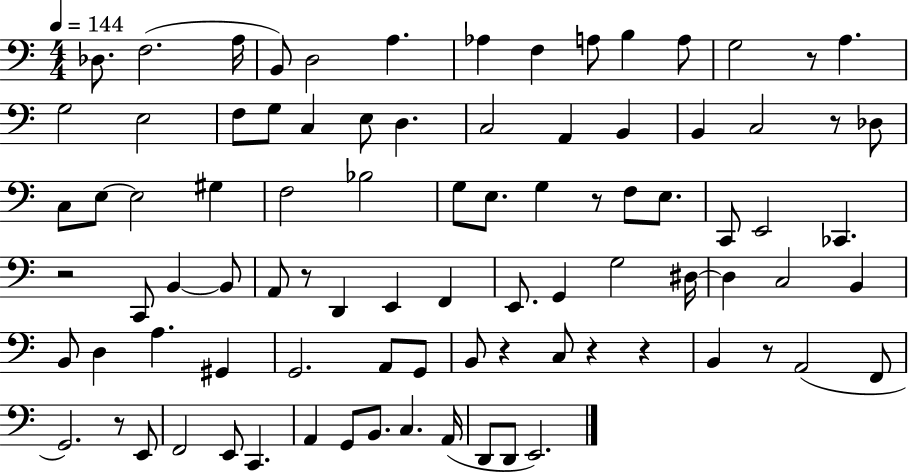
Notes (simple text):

Db3/e. F3/h. A3/s B2/e D3/h A3/q. Ab3/q F3/q A3/e B3/q A3/e G3/h R/e A3/q. G3/h E3/h F3/e G3/e C3/q E3/e D3/q. C3/h A2/q B2/q B2/q C3/h R/e Db3/e C3/e E3/e E3/h G#3/q F3/h Bb3/h G3/e E3/e. G3/q R/e F3/e E3/e. C2/e E2/h Cb2/q. R/h C2/e B2/q B2/e A2/e R/e D2/q E2/q F2/q E2/e. G2/q G3/h D#3/s D#3/q C3/h B2/q B2/e D3/q A3/q. G#2/q G2/h. A2/e G2/e B2/e R/q C3/e R/q R/q B2/q R/e A2/h F2/e G2/h. R/e E2/e F2/h E2/e C2/q. A2/q G2/e B2/e. C3/q. A2/s D2/e D2/e E2/h.